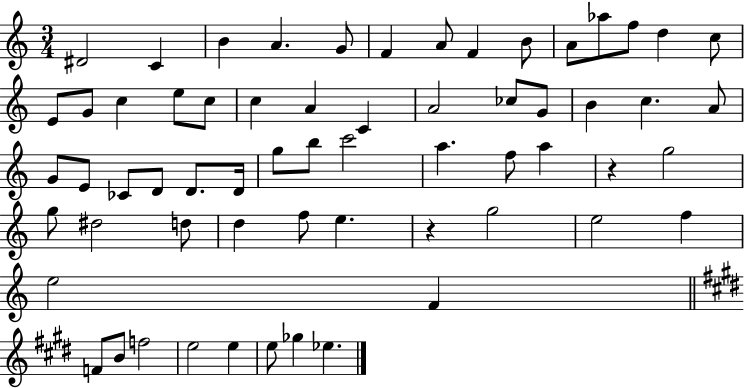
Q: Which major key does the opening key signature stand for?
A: C major